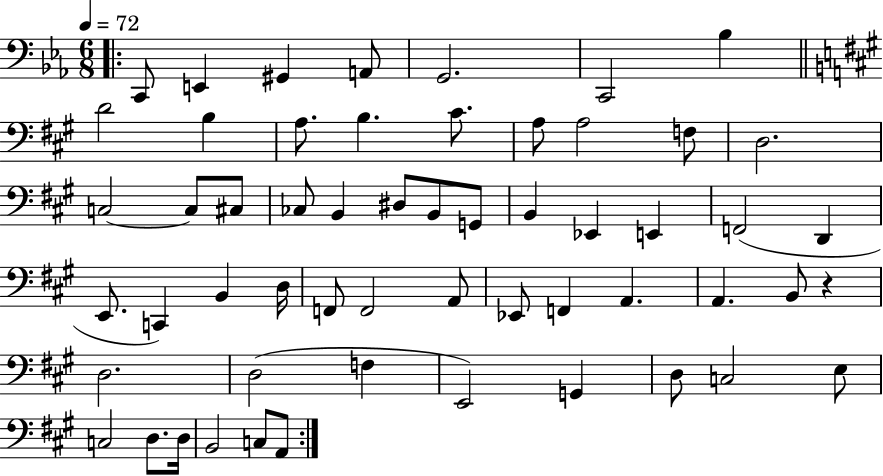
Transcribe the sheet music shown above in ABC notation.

X:1
T:
M:6/8
L:1/8
Q:1/4=72
K:Eb clef=bass
|: C,, =E,,2 ^G,,2 =A,, | G,,6 | C,,4 B,2 ||
K:A clef=bass
D4 B,2 | A,3/2 B,3 C3/2 | A, A,4 =F, | D,6 |
=C,4- =C, ^C, | _C, B,,2 ^D, B,, =G,, | B,,2 _E,,2 =E,,2 | (=F,,4 D,,2 |
E,,3/2 =C,,2) B,,2 D,/2 | =F,, =F,,4 A,, | _E,, =F,,2 A,,3 | A,,3 B,, z2 |
D,6 | (D,4 =F,2 | E,,4) =G,,2 | D, =C,4 E, |
=C,4 D,3/2 D,/2 | B,,4 =C, A,, :|